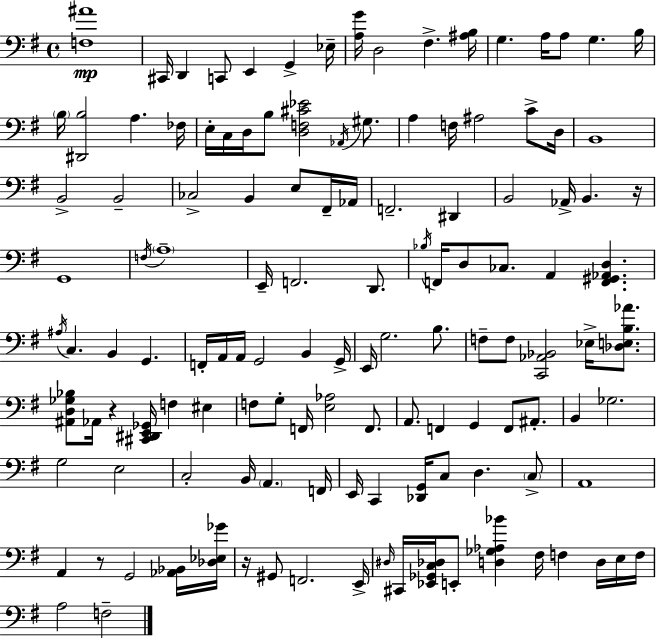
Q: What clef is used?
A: bass